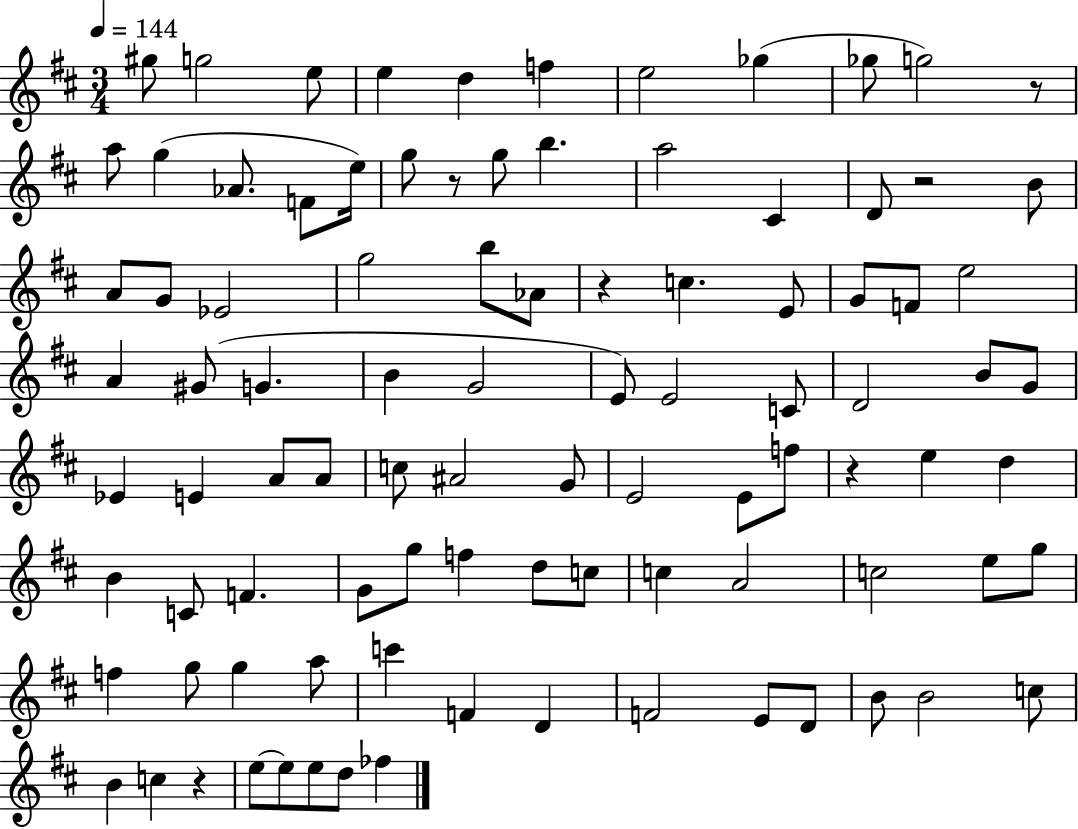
X:1
T:
M:3/4
L:1/8
Q:1/4=144
K:D
^g =g4 e | e2 d2 =f2 | e4 (_g2 | _g =g4) z |
a (g2 _A3/2 =F e/2) | g z g b3 | a4 C2 | D z4 B |
A G _E4 | g4 b _A | z2 =c3 E | G =F e4 |
A2 (^G =G3 | B2 G4 | E) E4 =C | D4 B G |
_E2 =E2 A A | =c ^A4 G | E4 E =f | z2 e2 d2 |
B2 =C =F3 | G g =f2 d =c | =c2 A4 | =c4 e g |
=f2 g g2 a | =c'2 =F2 D2 | =F4 E D | B B4 =c |
B2 =c2 z2 | e- e e d _f2 |]